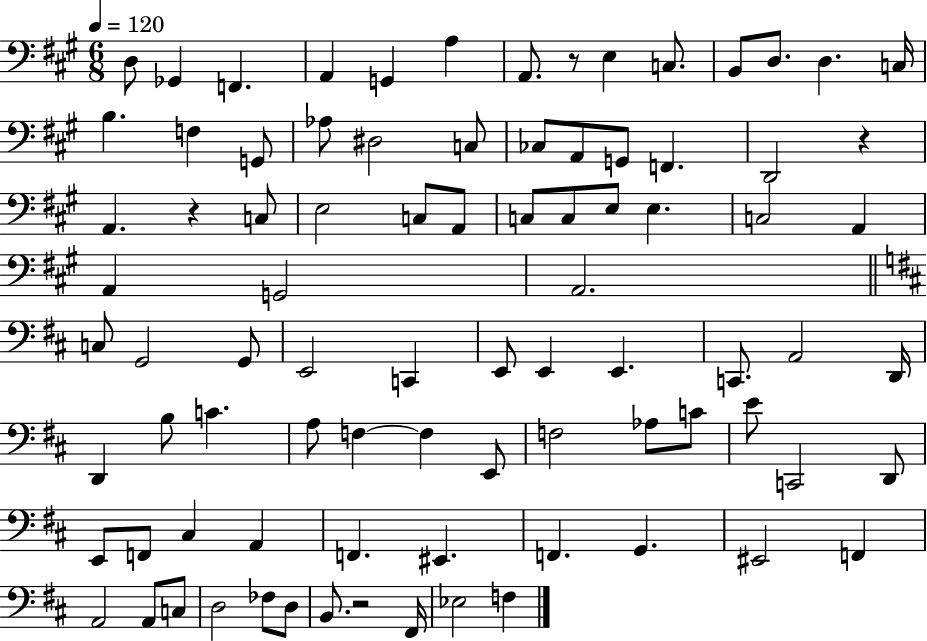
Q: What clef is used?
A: bass